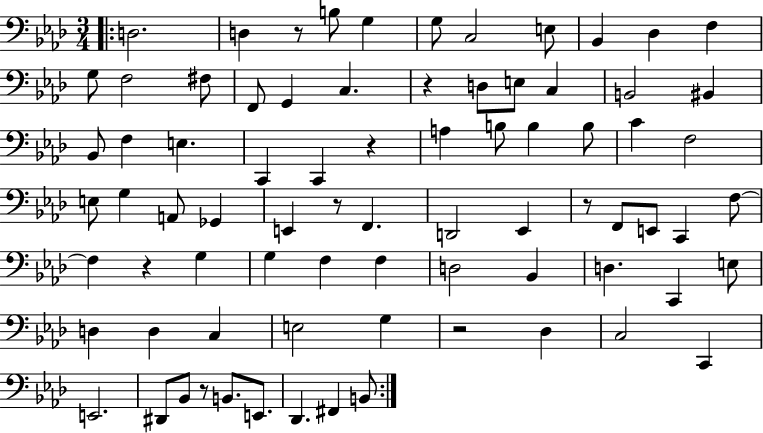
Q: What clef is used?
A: bass